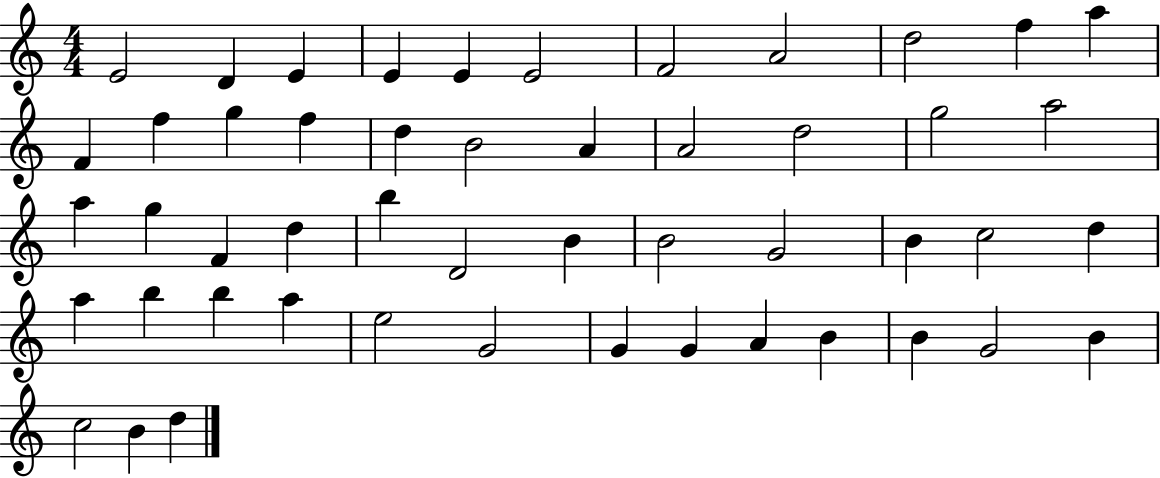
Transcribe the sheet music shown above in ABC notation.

X:1
T:
M:4/4
L:1/8
K:C
E4 D2 E2 | E2 E2 E4 | F4 A4 | d4 f2 a2 |
F2 f2 g2 f2 | d2 B4 A2 | A4 d4 | g4 a4 |
a2 g2 F2 d2 | b2 D4 B2 | B4 G4 | B2 c4 d2 |
a2 b2 b2 a2 | e4 G4 | G2 G2 A2 B2 | B2 G4 B2 |
c4 B2 d2 |]